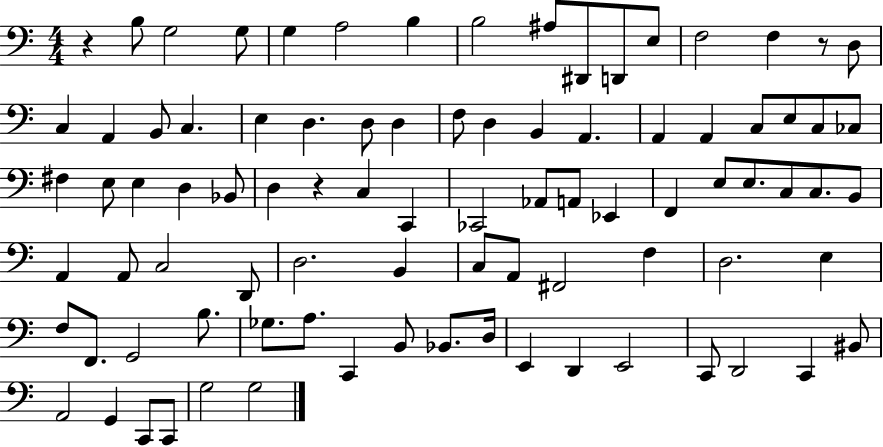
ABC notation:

X:1
T:
M:4/4
L:1/8
K:C clef=bass
z2 B, G,4 G, | G,2 A,4 B,2 | B,4 ^A, ^D,, =D,, E, | F,4 F,2 z D, |
C,2 A,,2 B,, C,3 | E,2 D,3 D, D,2 | F, D,2 B,,2 A,,3 | A,,2 A,,2 C, E, C, _C, |
^F,2 E, E,2 D,2 _B,, | D,2 z2 C,2 C,,2 | _C,,4 _A,, =A,, _E,,2 | F,,2 E, E,3/2 C, C,3/2 B,, |
A,,2 A,, C,4 D,, | D,6 B,,2 | C, A,, ^F,,4 =F,2 | D,6 E,2 |
F, F,,3/2 G,,4 B,3/2 | _G,3/2 A,3/2 C,,2 B,, _B,,3/2 D,/2 | E,,2 D,,2 E,,4 | C,, D,,4 C,,2 ^B,, |
A,,4 G,,2 C,, C,, | G,4 G,4 |]